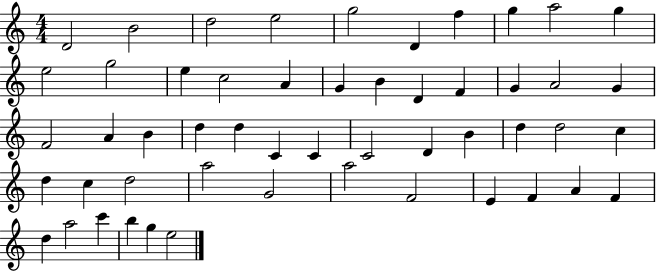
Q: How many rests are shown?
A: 0